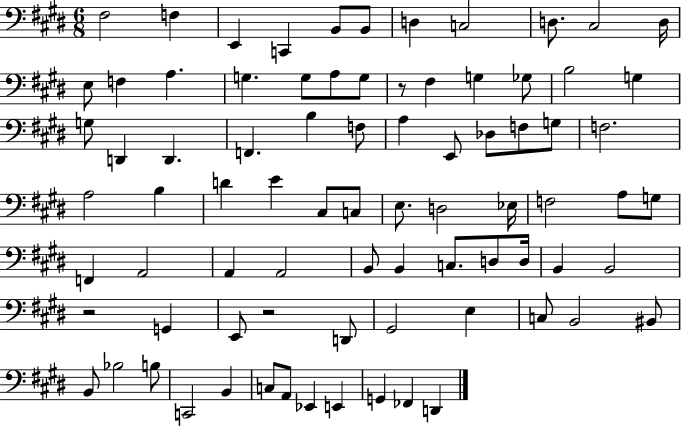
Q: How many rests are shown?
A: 3